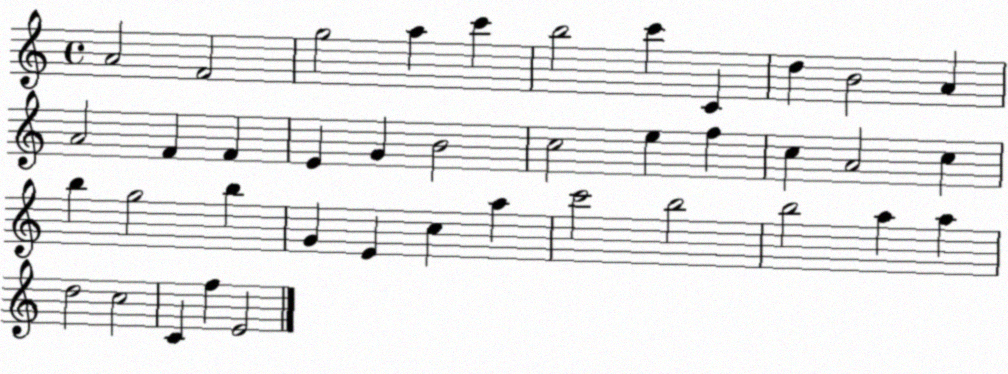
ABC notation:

X:1
T:
M:C
L:1/8
K:C
A4 F4 | g4 a2 c'2 | b4 c'2 C2 | d2 B4 A2 |
A4 F2 F2 | E2 G2 B4 | c4 e2 f2 | c2 A4 c2 |
b2 g4 b2 | G2 E2 c2 a2 | c'4 b4 | b4 a2 a2 |
d4 c4 | C2 f2 E4 |]